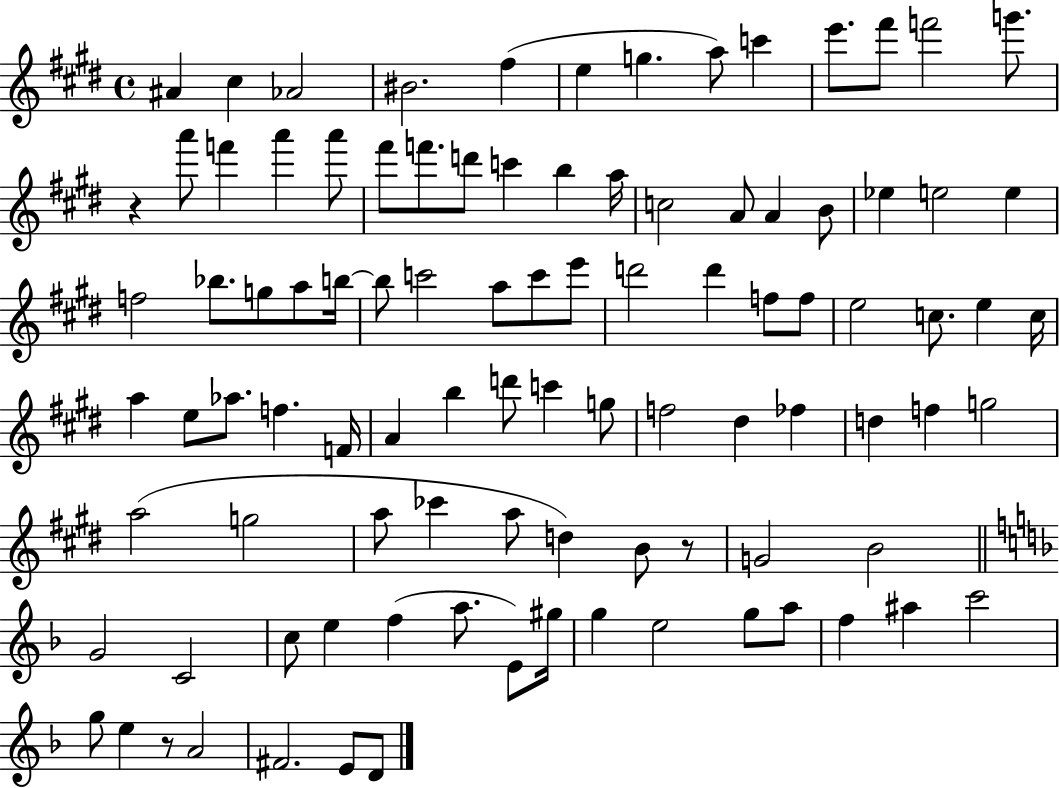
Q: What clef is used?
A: treble